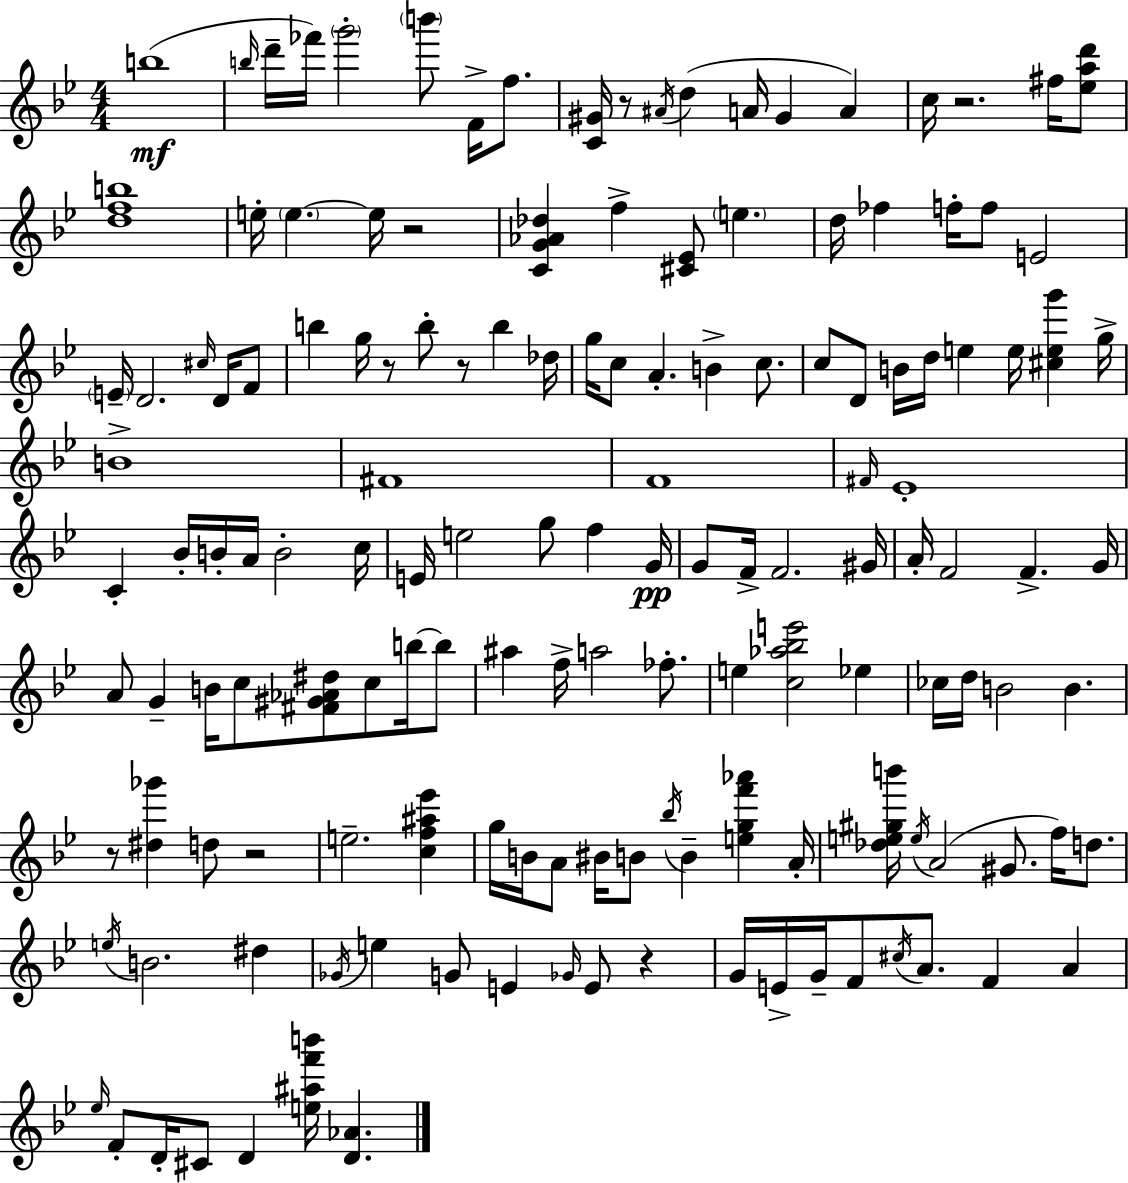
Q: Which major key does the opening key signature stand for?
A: Bb major